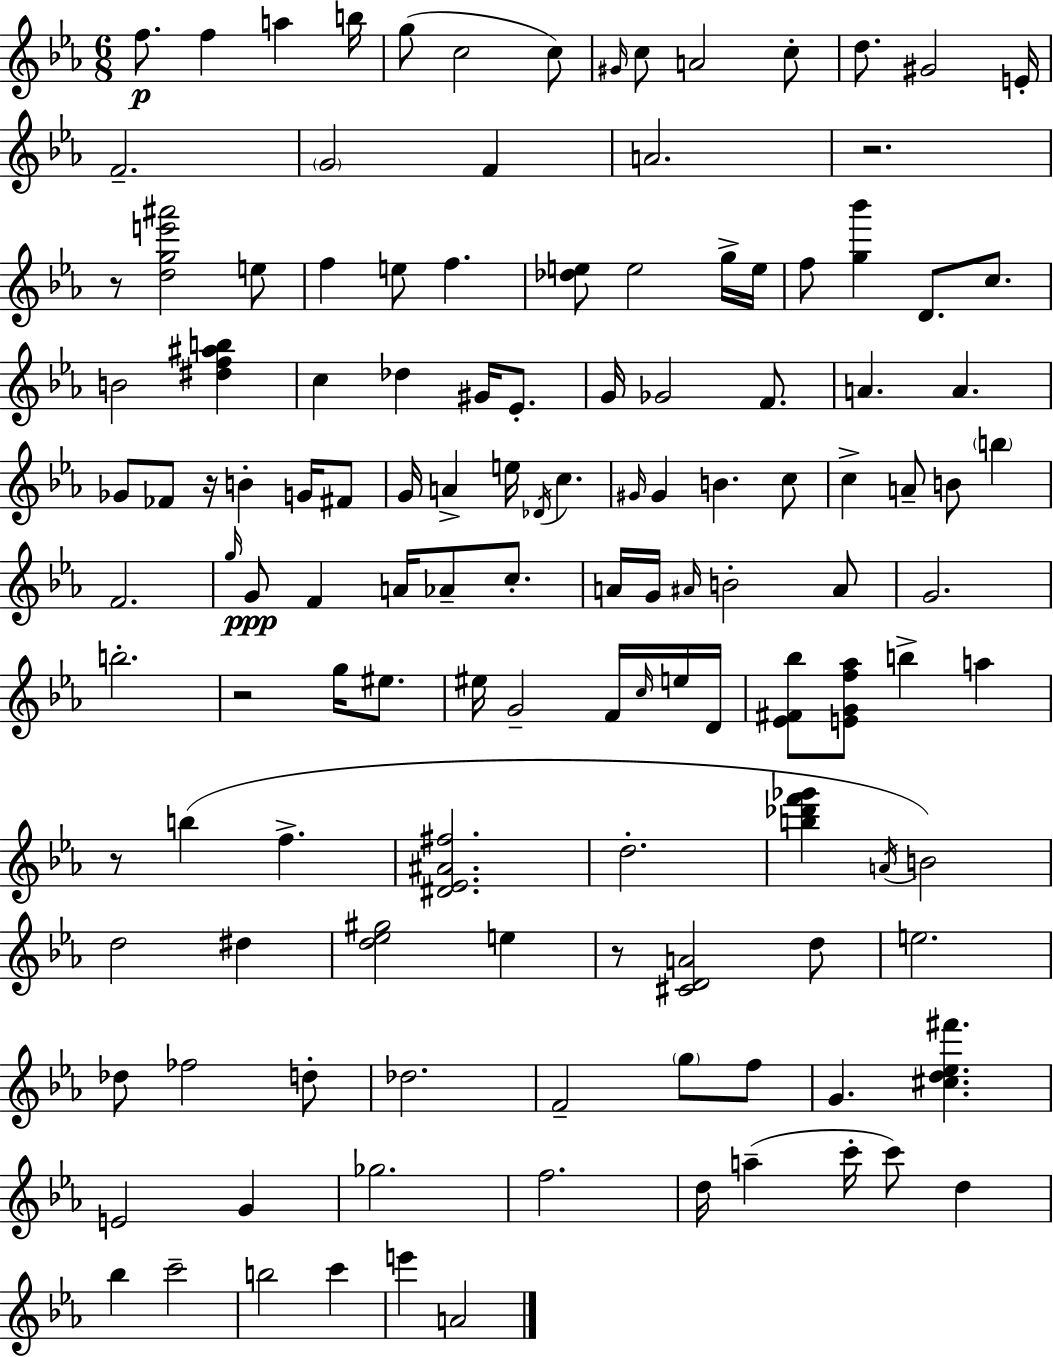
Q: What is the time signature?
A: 6/8